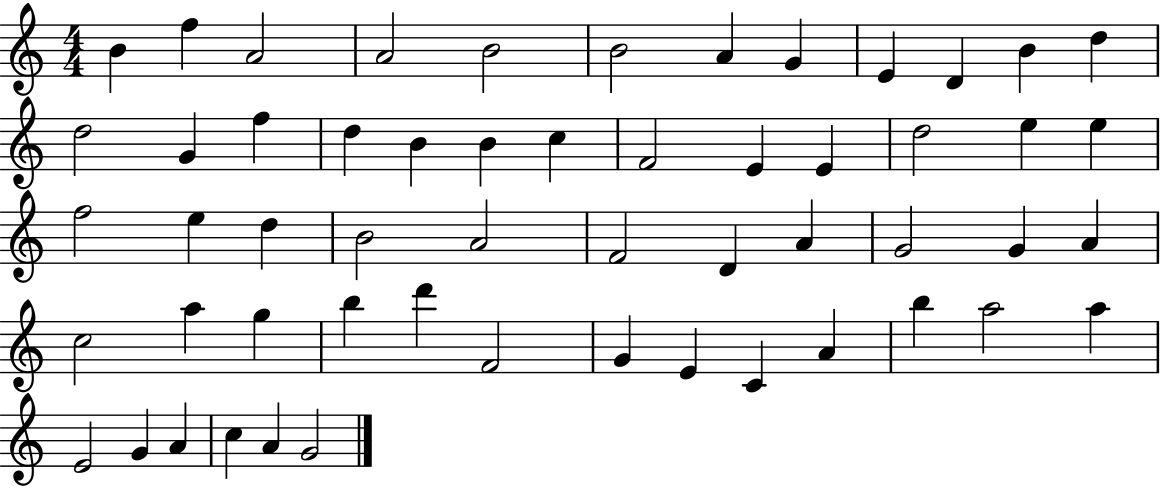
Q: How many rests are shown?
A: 0